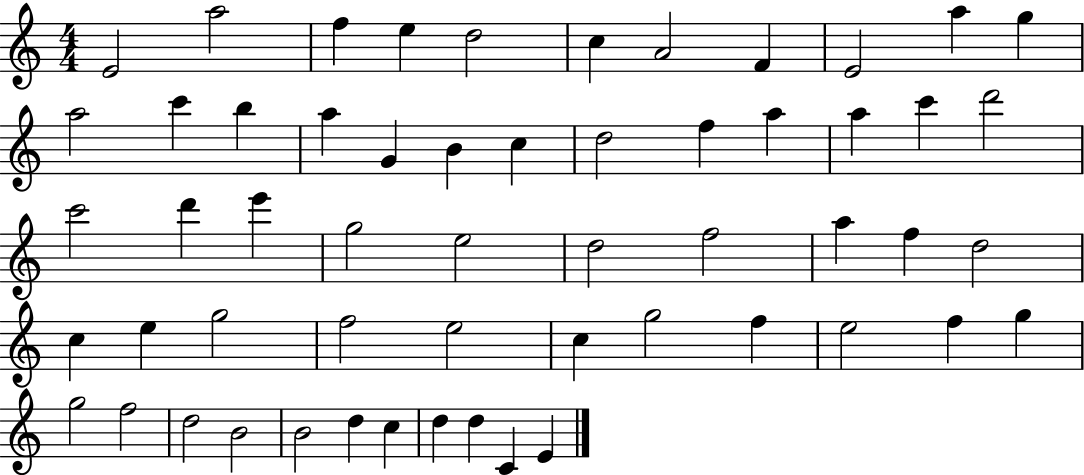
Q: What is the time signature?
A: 4/4